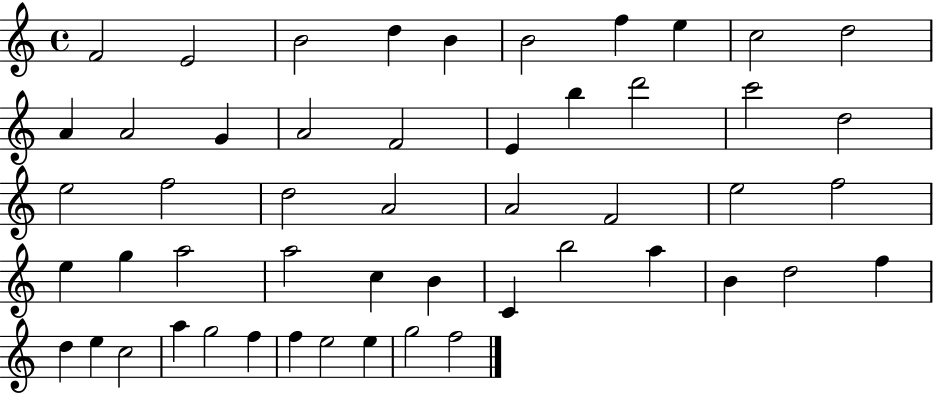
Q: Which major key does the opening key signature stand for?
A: C major